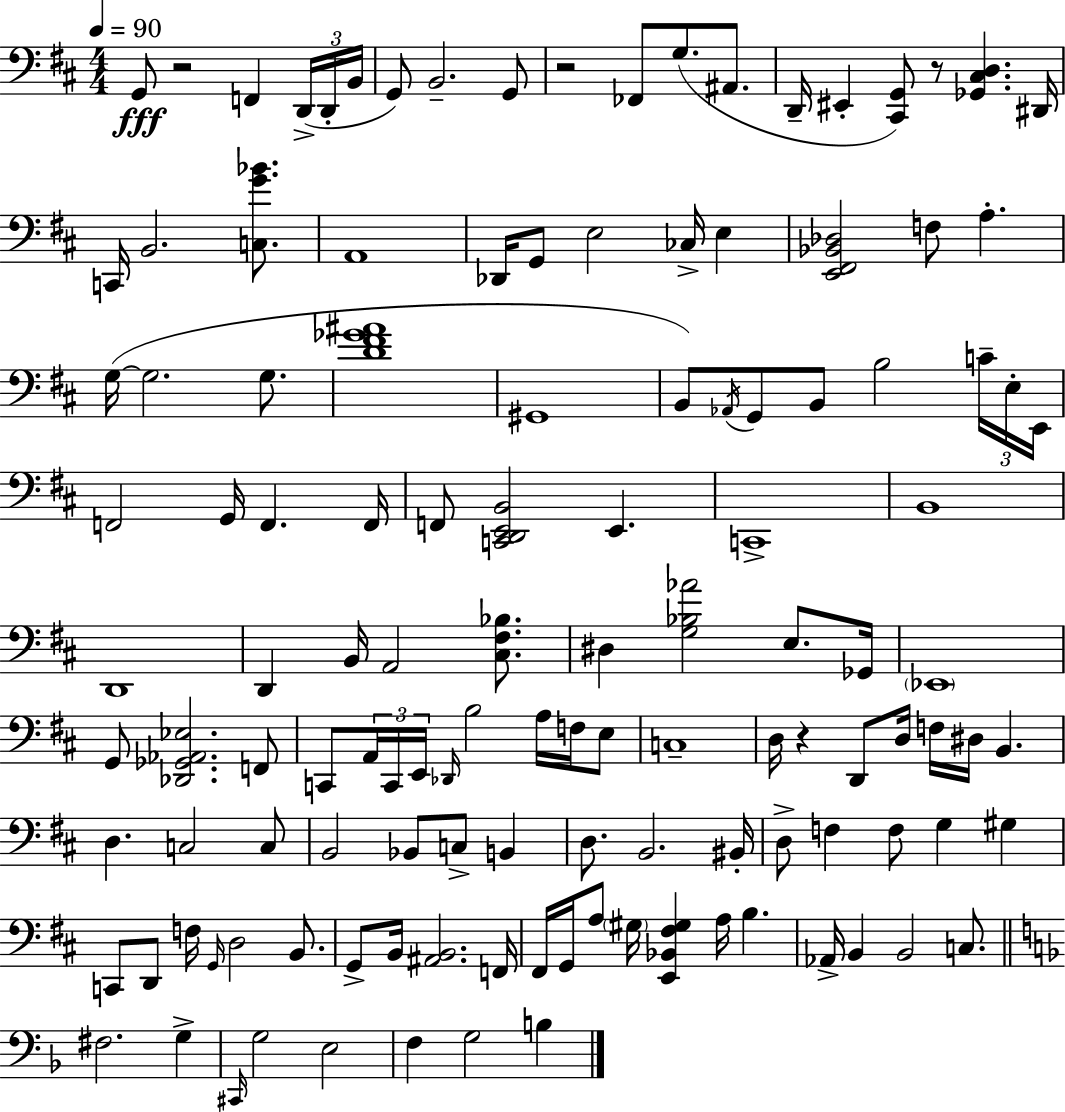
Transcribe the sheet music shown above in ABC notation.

X:1
T:
M:4/4
L:1/8
Q:1/4=90
K:D clef=bass
!fff!G,, z4 =F,,2 (3(!accent!D,,/2 .D,,/2 B,,/2 | G,,) !tenuto!B,,6 G,, | z4 _F,, (G,3/2 ^A,,3/2 | !tenuto!D,,/2 .^E,,2 [C,,G,,]) z [_G,,C,D,]3 ^D,,/2 |
=C,,/2 B,,6 [=C,G_B]3/2 | A,,8 | _D,,/2 G,, E,4 !accent!_C,/2 E,2 | [E,,F,,_B,,_D,]4 =F, .A,3 |
(G,/2- G,6 G,3/2 | [DF_G^A]8 | ^G,,8 | B,,) {/_A,,/2} G,, B,, B,4 (3!tenuto!=C/2 .E,/2 E,,/2 |
=F,,4 G,,/2 =F,,3 =F,,/2 | =F,, [=C,,D,,E,,B,,]4 E,,3 | !accent!=C,,8 | B,,8 |
D,,8 | D,,2 B,,/2 A,,4 [C,F,_B,]3/2 | ^D,2 [G,_B,_A]4 E,3/2 _G,,/2 | _E,,8 |
G,, [_D,,_G,,_A,,_E,]6 =F,, | =C,, (3A,,/2 =C,,/2 E,,/2 {_D,,/2} B,4 A,/2 =F,/2 E, | !tenuto!=C,8 | D,/2 z2 D,, D,/2 =F,/2 ^D,/2 B,,3 |
D,3 =C,4 =C, | B,,4 _B,, !accent!=C, =B,,2 | D,3/2 B,,6 .^B,,/2 | !accent!D, =F,2 =F, G,2 ^G,2 |
=C,, D,, =F,/2 {G,,/2} D,4 B,,3/2 | !accent!G,, B,,/2 [^A,,B,,]6 =F,,/2 | F,,/2 G,,/2 A, ^G,/2 [E,,_B,,F,^G,]2 A,/2 =B,3 | !accent!_A,,/2 B,,2 B,,4 =C,3/2 ||
K:F clef=bass
^F,6 !accent!G,2 | {^C,,/2} G,4 E,4 | F,2 G,4 =B,2 |]